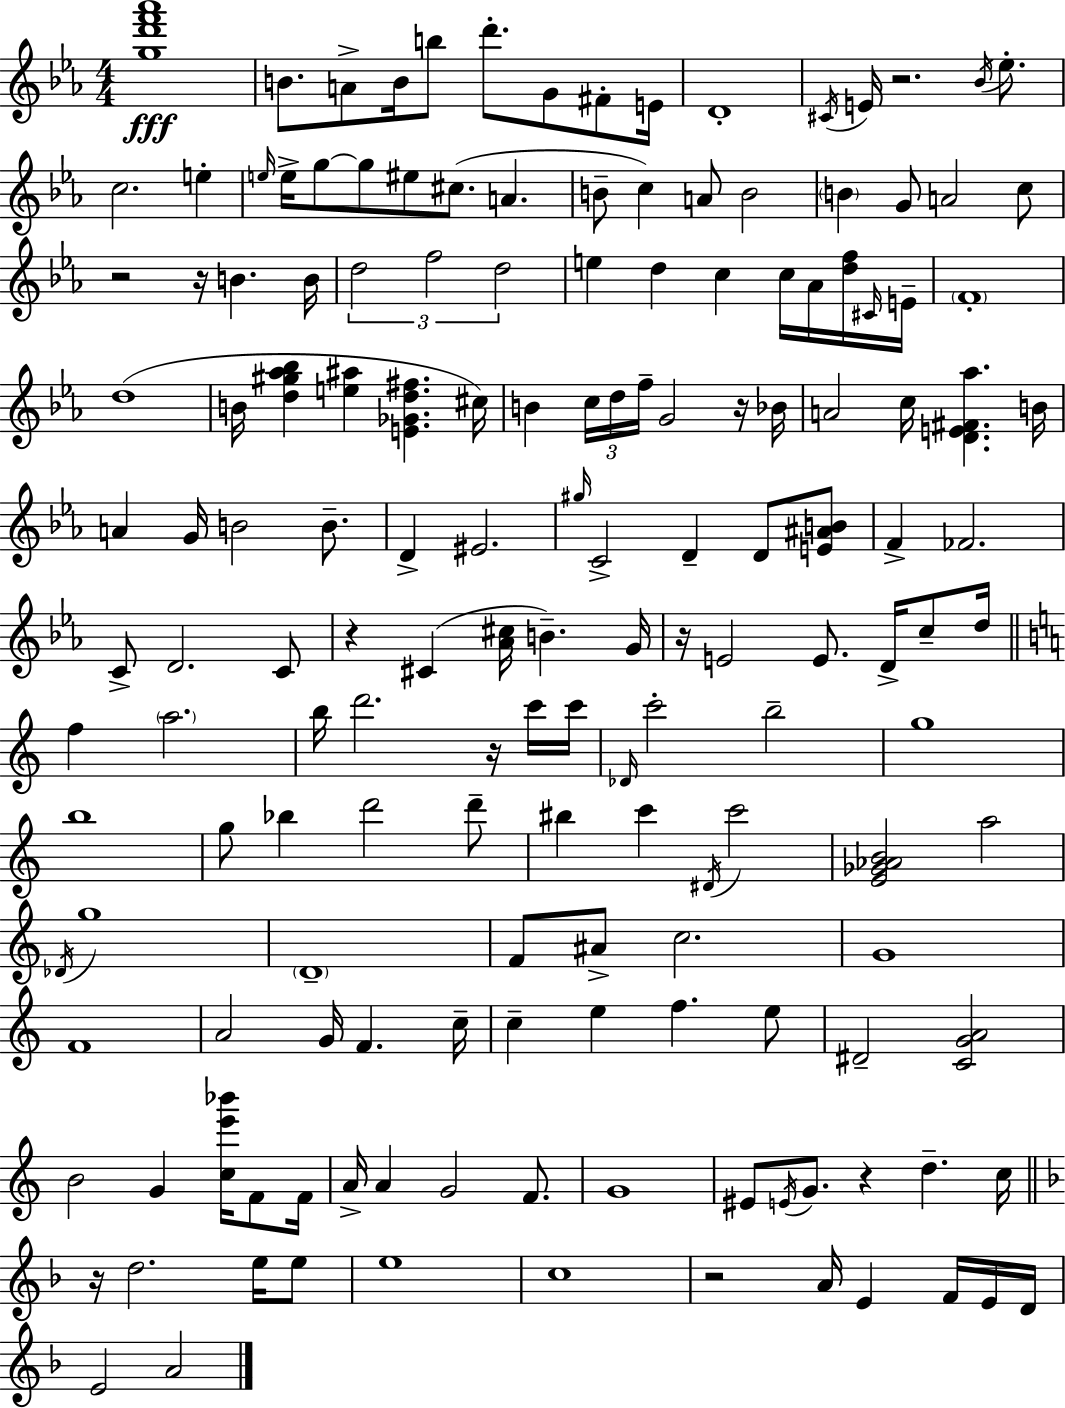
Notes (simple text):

[G5,D6,F6,Ab6]/w B4/e. A4/e B4/s B5/e D6/e. G4/e F#4/e E4/s D4/w {C#4/s} E4/s R/h. {Bb4/s} Eb5/e. C5/h. E5/q {E5/s} E5/s G5/e G5/e E#5/e C#5/e. A4/q. B4/e C5/q A4/e B4/h B4/q G4/e A4/h C5/e R/h R/s B4/q. B4/s 3(D5/h F5/h D5/h) E5/q D5/q C5/q C5/s Ab4/s [D5,F5]/s {C#4/s} E4/s F4/w D5/w B4/s [D5,G#5,Ab5,Bb5]/q [E5,A#5]/q [E4,Gb4,D5,F#5]/q. C#5/s B4/q 3(C5/s D5/s F5/s) G4/h R/s Bb4/s A4/h C5/s [D4,E4,F#4,Ab5]/q. B4/s A4/q G4/s B4/h B4/e. D4/q E#4/h. {G#5/s} C4/h D4/q D4/e [E4,A#4,B4]/e F4/q Fb4/h. C4/e D4/h. C4/e R/q C#4/q [Ab4,C#5]/s B4/q. G4/s R/s E4/h E4/e. D4/s C5/e D5/s F5/q A5/h. B5/s D6/h. R/s C6/s C6/s {Db4/s} C6/h B5/h G5/w B5/w G5/e Bb5/q D6/h D6/e B#5/q C6/q {D#4/s} C6/h [E4,Gb4,Ab4,B4]/h A5/h {Db4/s} G5/w D4/w F4/e A#4/e C5/h. G4/w F4/w A4/h G4/s F4/q. C5/s C5/q E5/q F5/q. E5/e D#4/h [C4,G4,A4]/h B4/h G4/q [C5,E6,Bb6]/s F4/e F4/s A4/s A4/q G4/h F4/e. G4/w E#4/e {E4/s} G4/e. R/q D5/q. C5/s R/s D5/h. E5/s E5/e E5/w C5/w R/h A4/s E4/q F4/s E4/s D4/s E4/h A4/h